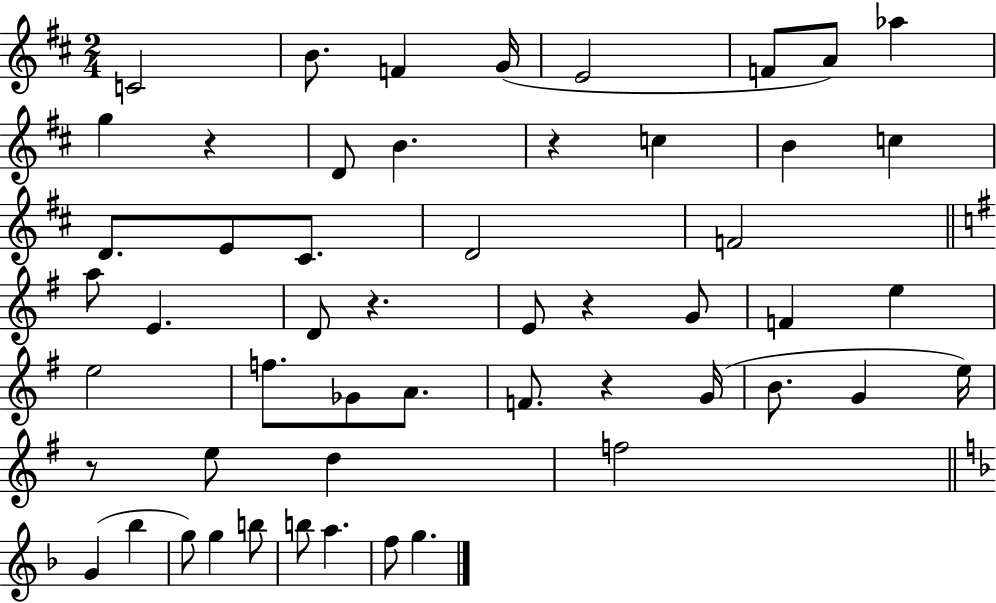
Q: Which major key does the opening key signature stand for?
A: D major